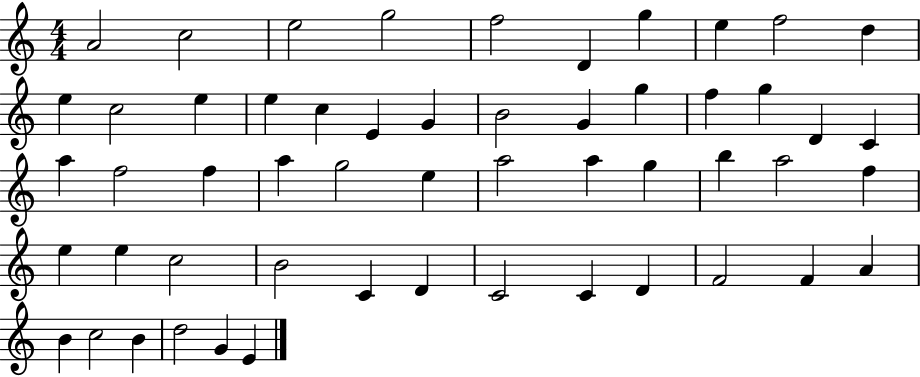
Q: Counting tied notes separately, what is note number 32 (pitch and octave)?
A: A5